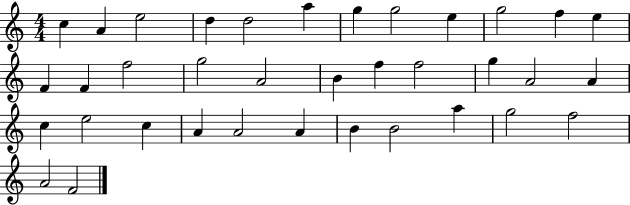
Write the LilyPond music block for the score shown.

{
  \clef treble
  \numericTimeSignature
  \time 4/4
  \key c \major
  c''4 a'4 e''2 | d''4 d''2 a''4 | g''4 g''2 e''4 | g''2 f''4 e''4 | \break f'4 f'4 f''2 | g''2 a'2 | b'4 f''4 f''2 | g''4 a'2 a'4 | \break c''4 e''2 c''4 | a'4 a'2 a'4 | b'4 b'2 a''4 | g''2 f''2 | \break a'2 f'2 | \bar "|."
}